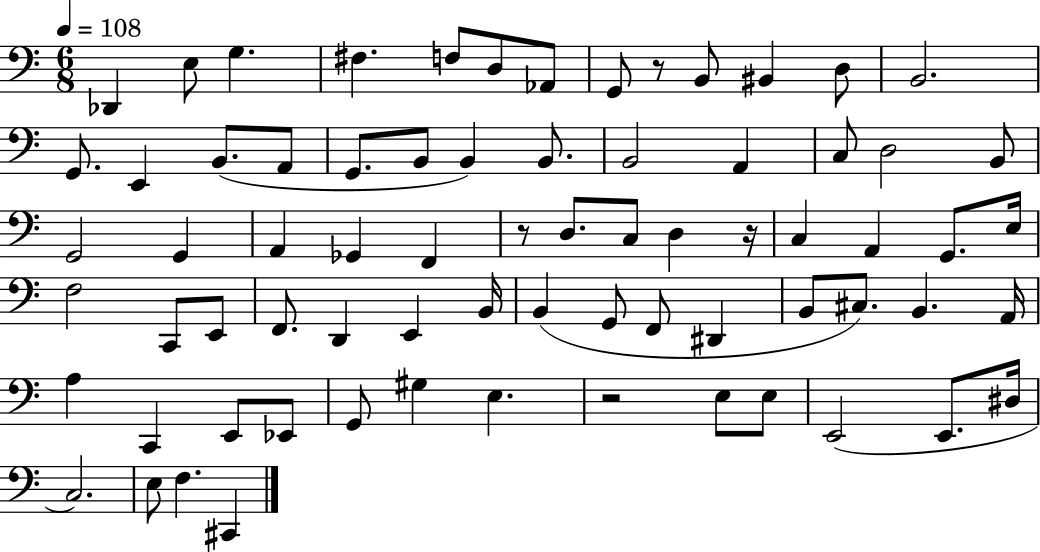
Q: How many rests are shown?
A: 4